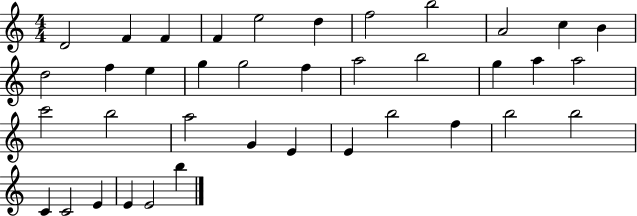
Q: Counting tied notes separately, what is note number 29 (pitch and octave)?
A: B5